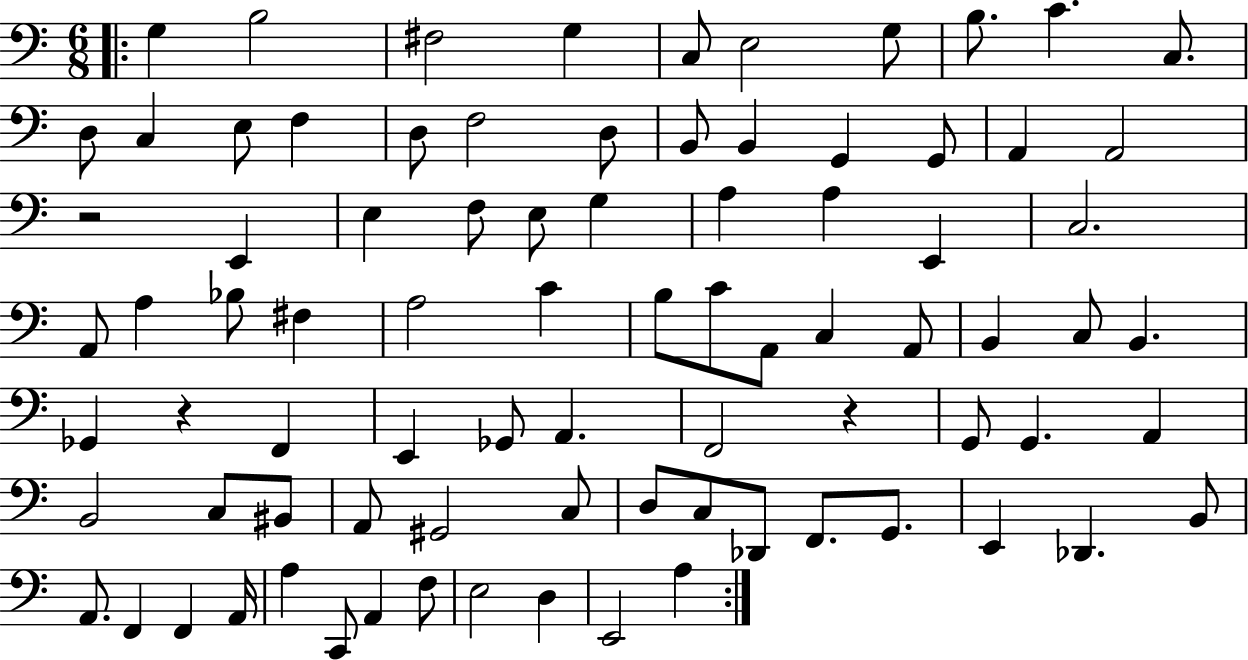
X:1
T:
M:6/8
L:1/8
K:C clef=bass
|: G,2 B,4 | ^F,4 G,2 | C, E,4 G, | B,3/2 C3 C,3/2 |
D, C,2 E, F,2 | D, F,4 D, | B,, B,,2 G,,2 G,, | A,,2 A,,4 |
z4 E,,2 | E,2 F, E, G,2 | A,2 A,2 E,,2 | C,6 |
A,, A,2 _B, ^F,2 | A,4 C2 | B, C A,, C,2 A,, | B,,2 C, B,,3 |
_G,,2 z2 F,,2 | E,,2 _G,, A,,3 | F,,4 z2 | G,, G,,3 A,,2 |
B,,4 C, ^B,, | A,, ^G,,4 C, | D, C, _D,, F,,3/2 G,,3/2 | E,,2 _D,,3 B,, |
A,,3/2 F,,2 F,,2 A,,/2 | A,2 C,, A,,2 F, | E,4 D,2 | E,,4 A,2 :|